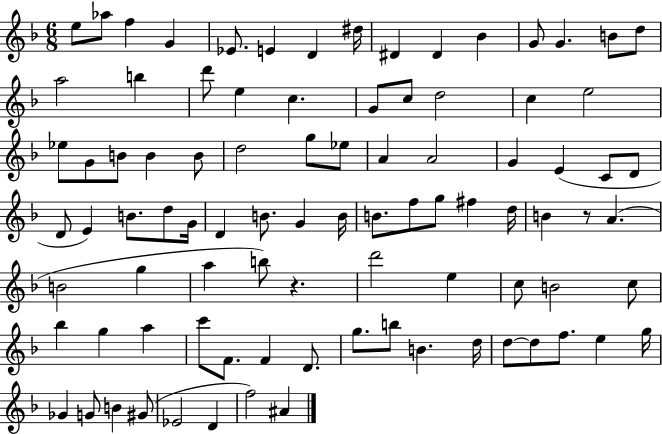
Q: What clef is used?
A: treble